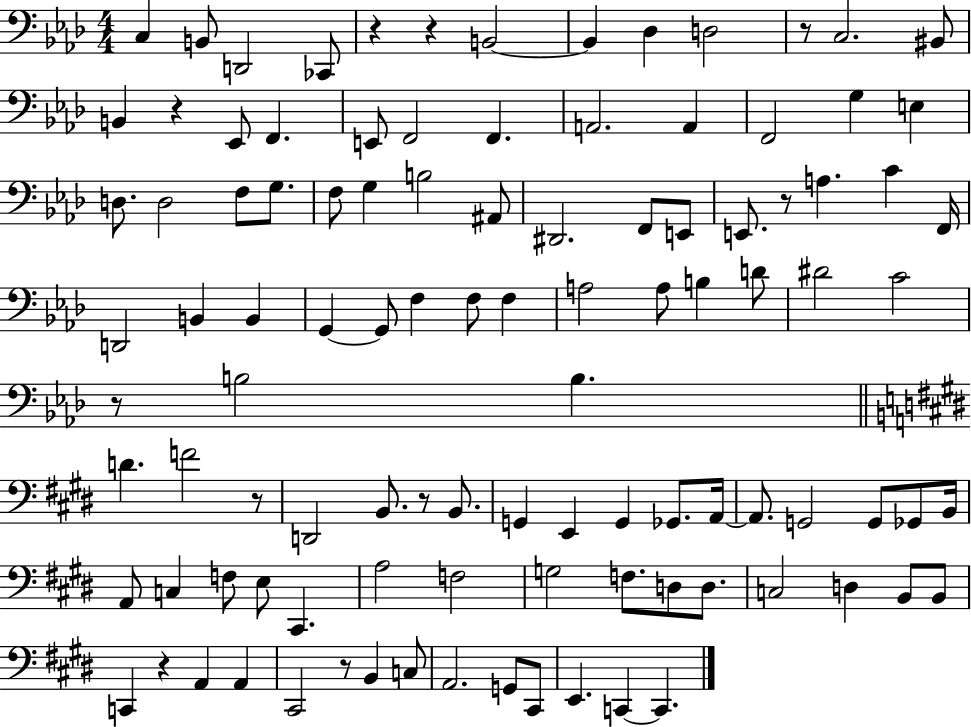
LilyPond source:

{
  \clef bass
  \numericTimeSignature
  \time 4/4
  \key aes \major
  c4 b,8 d,2 ces,8 | r4 r4 b,2~ | b,4 des4 d2 | r8 c2. bis,8 | \break b,4 r4 ees,8 f,4. | e,8 f,2 f,4. | a,2. a,4 | f,2 g4 e4 | \break d8. d2 f8 g8. | f8 g4 b2 ais,8 | dis,2. f,8 e,8 | e,8. r8 a4. c'4 f,16 | \break d,2 b,4 b,4 | g,4~ g,8 f4 f8 f4 | a2 a8 b4 d'8 | dis'2 c'2 | \break r8 b2 b4. | \bar "||" \break \key e \major d'4. f'2 r8 | d,2 b,8. r8 b,8. | g,4 e,4 g,4 ges,8. a,16~ | a,8. g,2 g,8 ges,8 b,16 | \break a,8 c4 f8 e8 cis,4. | a2 f2 | g2 f8. d8 d8. | c2 d4 b,8 b,8 | \break c,4 r4 a,4 a,4 | cis,2 r8 b,4 c8 | a,2. g,8 cis,8 | e,4. c,4~ c,4. | \break \bar "|."
}